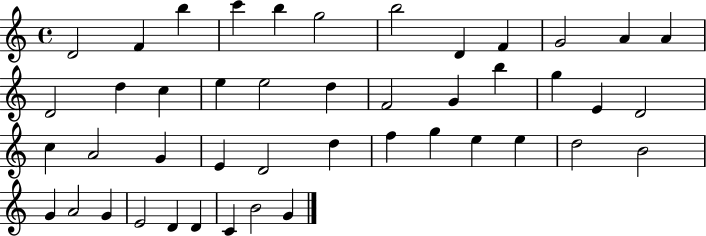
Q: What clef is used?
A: treble